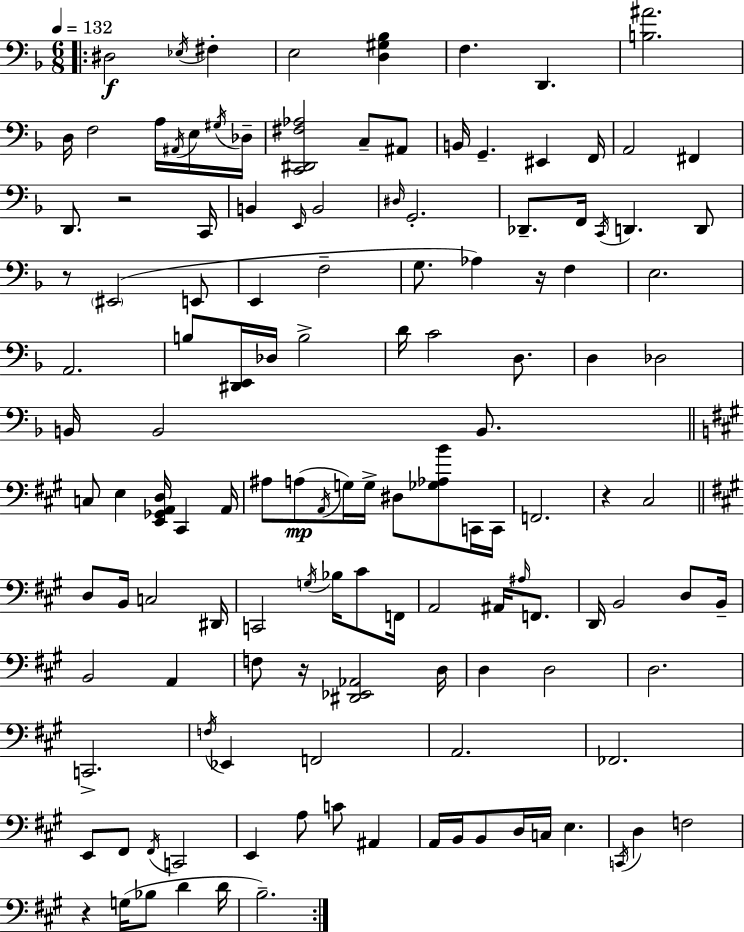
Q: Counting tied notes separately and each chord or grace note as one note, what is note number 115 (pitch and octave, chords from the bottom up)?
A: B2